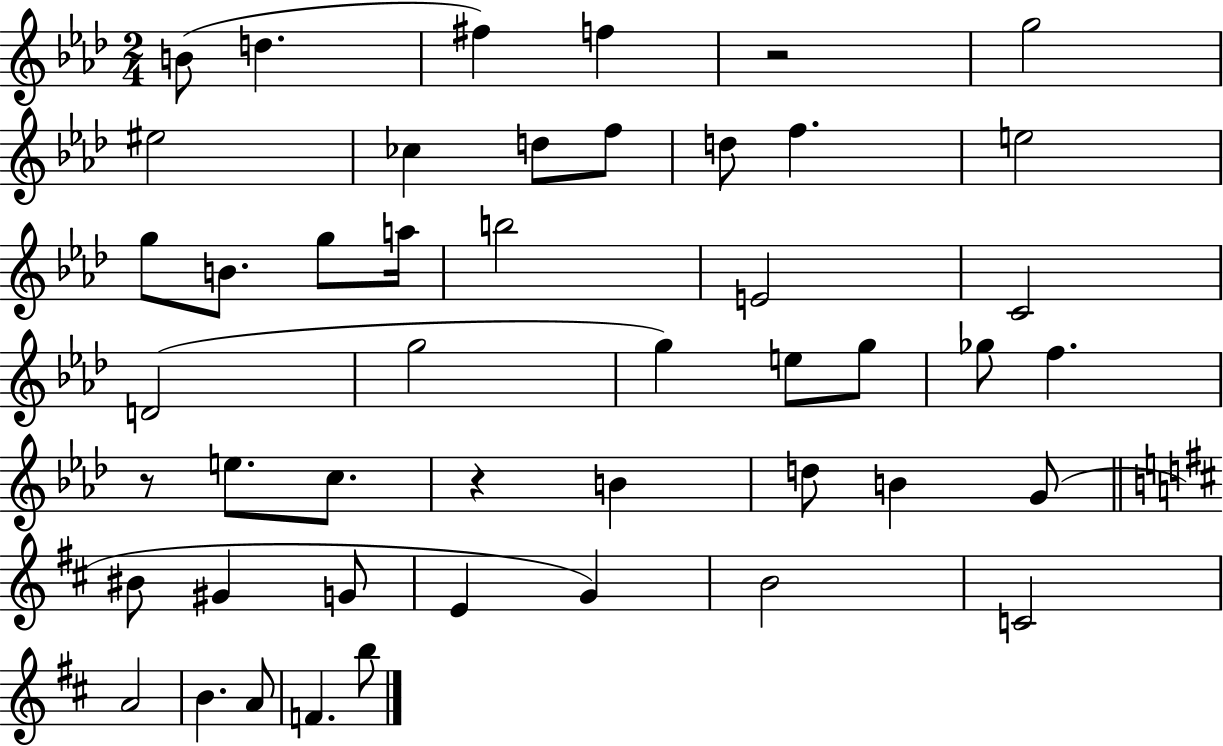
{
  \clef treble
  \numericTimeSignature
  \time 2/4
  \key aes \major
  b'8( d''4. | fis''4) f''4 | r2 | g''2 | \break eis''2 | ces''4 d''8 f''8 | d''8 f''4. | e''2 | \break g''8 b'8. g''8 a''16 | b''2 | e'2 | c'2 | \break d'2( | g''2 | g''4) e''8 g''8 | ges''8 f''4. | \break r8 e''8. c''8. | r4 b'4 | d''8 b'4 g'8( | \bar "||" \break \key b \minor bis'8 gis'4 g'8 | e'4 g'4) | b'2 | c'2 | \break a'2 | b'4. a'8 | f'4. b''8 | \bar "|."
}